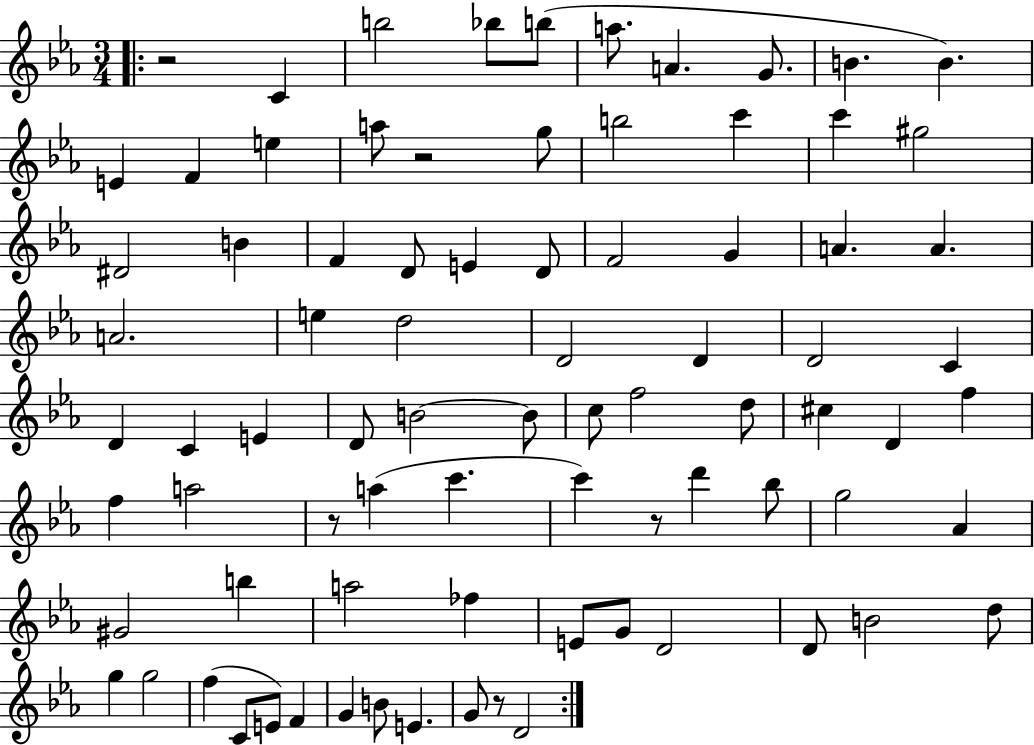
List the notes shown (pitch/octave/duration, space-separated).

R/h C4/q B5/h Bb5/e B5/e A5/e. A4/q. G4/e. B4/q. B4/q. E4/q F4/q E5/q A5/e R/h G5/e B5/h C6/q C6/q G#5/h D#4/h B4/q F4/q D4/e E4/q D4/e F4/h G4/q A4/q. A4/q. A4/h. E5/q D5/h D4/h D4/q D4/h C4/q D4/q C4/q E4/q D4/e B4/h B4/e C5/e F5/h D5/e C#5/q D4/q F5/q F5/q A5/h R/e A5/q C6/q. C6/q R/e D6/q Bb5/e G5/h Ab4/q G#4/h B5/q A5/h Fb5/q E4/e G4/e D4/h D4/e B4/h D5/e G5/q G5/h F5/q C4/e E4/e F4/q G4/q B4/e E4/q. G4/e R/e D4/h